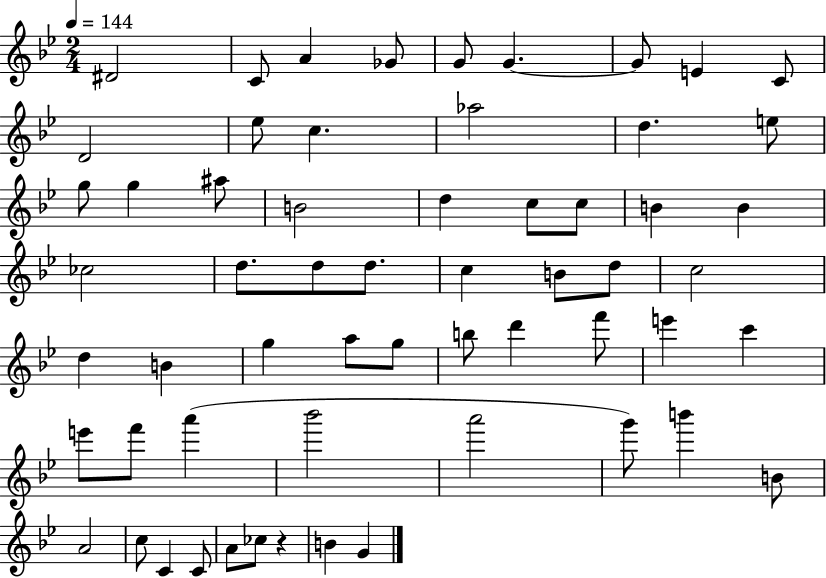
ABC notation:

X:1
T:
M:2/4
L:1/8
Q:1/4=144
K:Bb
^D4 | C A2 _G | G G3- | G =E2 C |
D4 | e c3 | _a4 | d3 =e |
g g2 ^a | =B4 | d2 c c | =B2 =B2 |
_c4 | d3/2 d d3/2 | c2 =B d | c4 |
d2 =B2 | g2 a g | =b d'2 f' | =e'2 c'2 |
=e' f' (a'2 | b'4 | a'4 | g') =b'2 =B |
A4 | c C2 C | A _c z2 | =B2 G2 |]